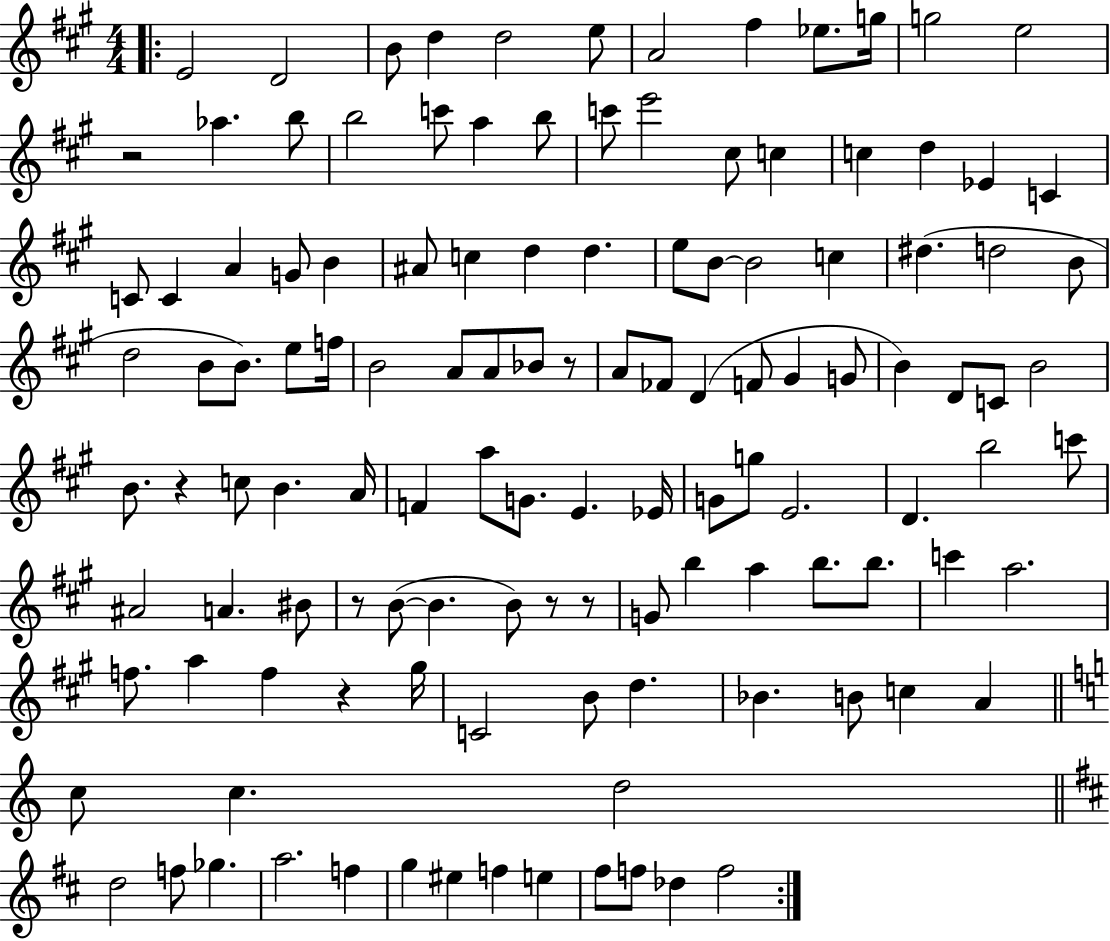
{
  \clef treble
  \numericTimeSignature
  \time 4/4
  \key a \major
  \repeat volta 2 { \bar ".|:" e'2 d'2 | b'8 d''4 d''2 e''8 | a'2 fis''4 ees''8. g''16 | g''2 e''2 | \break r2 aes''4. b''8 | b''2 c'''8 a''4 b''8 | c'''8 e'''2 cis''8 c''4 | c''4 d''4 ees'4 c'4 | \break c'8 c'4 a'4 g'8 b'4 | ais'8 c''4 d''4 d''4. | e''8 b'8~ b'2 c''4 | dis''4.( d''2 b'8 | \break d''2 b'8 b'8.) e''8 f''16 | b'2 a'8 a'8 bes'8 r8 | a'8 fes'8 d'4( f'8 gis'4 g'8 | b'4) d'8 c'8 b'2 | \break b'8. r4 c''8 b'4. a'16 | f'4 a''8 g'8. e'4. ees'16 | g'8 g''8 e'2. | d'4. b''2 c'''8 | \break ais'2 a'4. bis'8 | r8 b'8~( b'4. b'8) r8 r8 | g'8 b''4 a''4 b''8. b''8. | c'''4 a''2. | \break f''8. a''4 f''4 r4 gis''16 | c'2 b'8 d''4. | bes'4. b'8 c''4 a'4 | \bar "||" \break \key a \minor c''8 c''4. d''2 | \bar "||" \break \key d \major d''2 f''8 ges''4. | a''2. f''4 | g''4 eis''4 f''4 e''4 | fis''8 f''8 des''4 f''2 | \break }
}